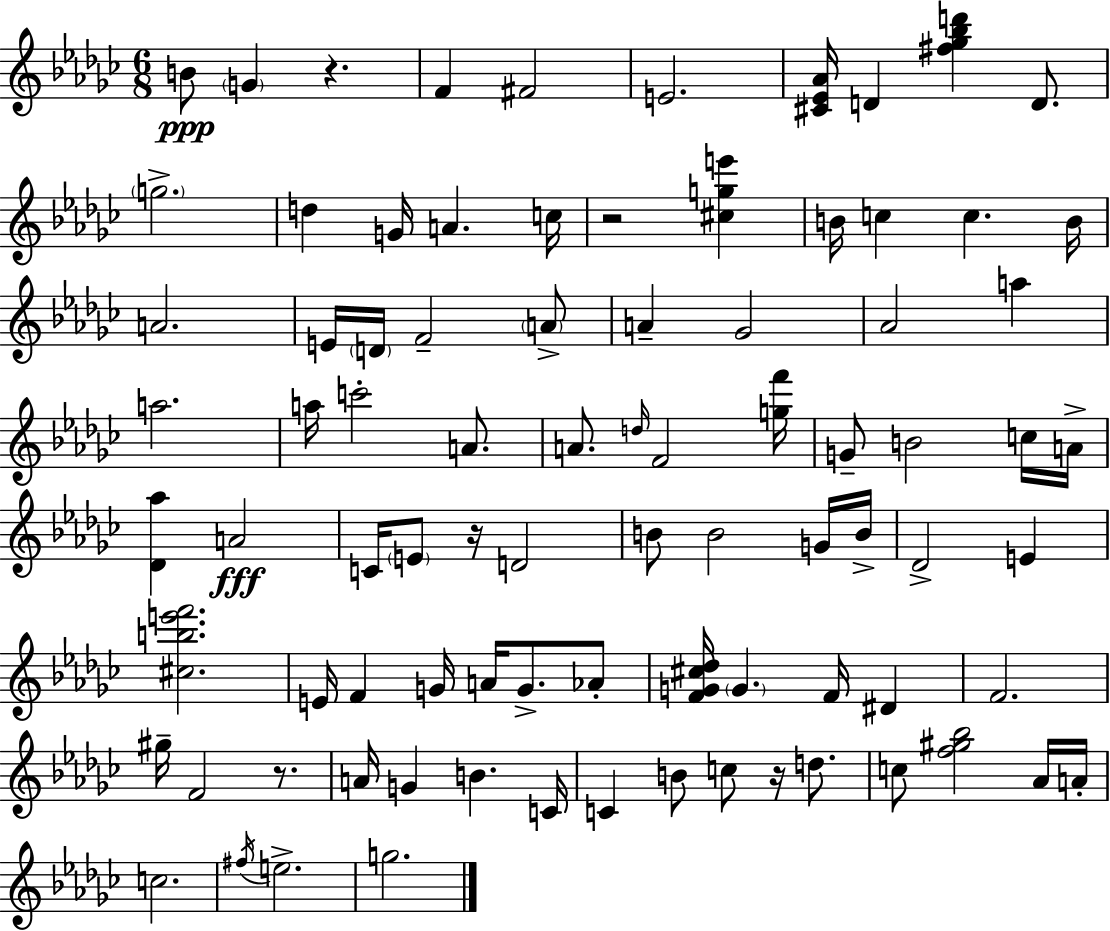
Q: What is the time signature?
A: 6/8